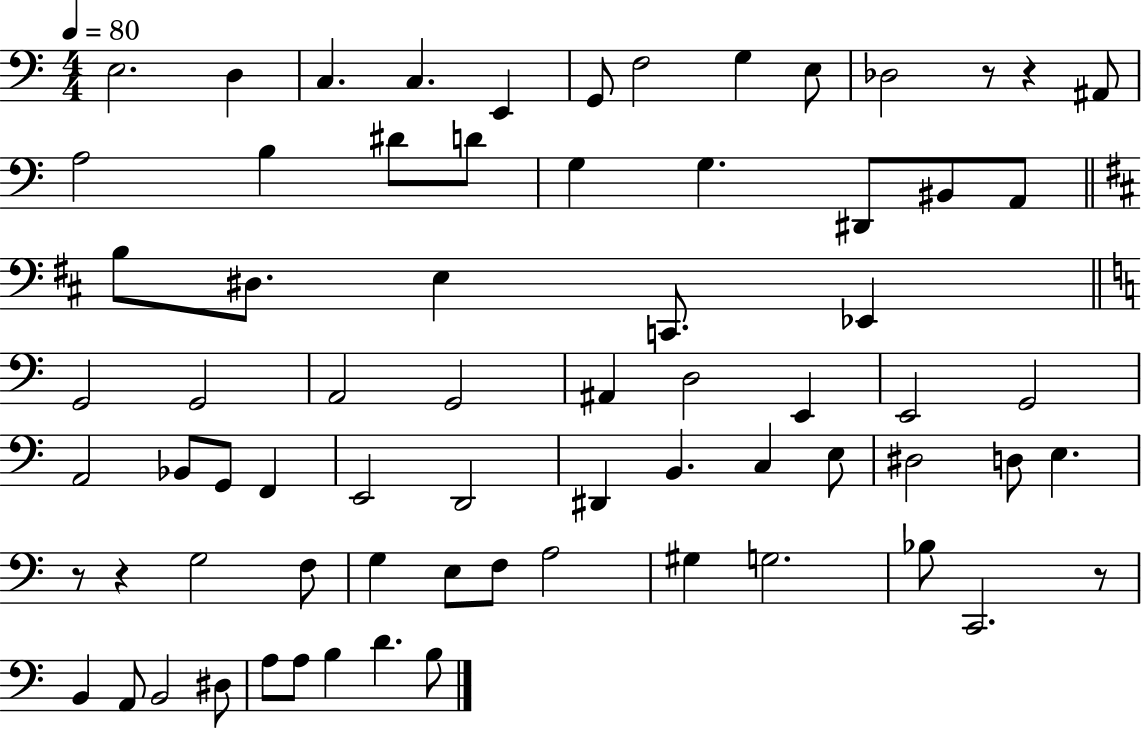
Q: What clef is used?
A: bass